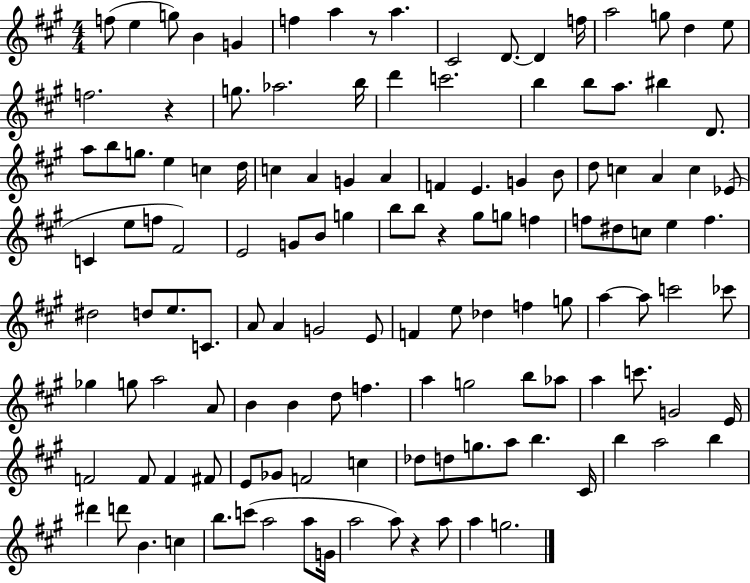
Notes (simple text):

F5/e E5/q G5/e B4/q G4/q F5/q A5/q R/e A5/q. C#4/h D4/e. D4/q F5/s A5/h G5/e D5/q E5/e F5/h. R/q G5/e. Ab5/h. B5/s D6/q C6/h. B5/q B5/e A5/e. B#5/q D4/e. A5/e B5/e G5/e. E5/q C5/q D5/s C5/q A4/q G4/q A4/q F4/q E4/q. G4/q B4/e D5/e C5/q A4/q C5/q Eb4/e C4/q E5/e F5/e F#4/h E4/h G4/e B4/e G5/q B5/e B5/e R/q G#5/e G5/e F5/q F5/e D#5/e C5/e E5/q F5/q. D#5/h D5/e E5/e. C4/e. A4/e A4/q G4/h E4/e F4/q E5/e Db5/q F5/q G5/e A5/q A5/e C6/h Cb6/e Gb5/q G5/e A5/h A4/e B4/q B4/q D5/e F5/q. A5/q G5/h B5/e Ab5/e A5/q C6/e. G4/h E4/s F4/h F4/e F4/q F#4/e E4/e Gb4/e F4/h C5/q Db5/e D5/e G5/e. A5/e B5/q. C#4/s B5/q A5/h B5/q D#6/q D6/e B4/q. C5/q B5/e. C6/e A5/h A5/e G4/s A5/h A5/e R/q A5/e A5/q G5/h.